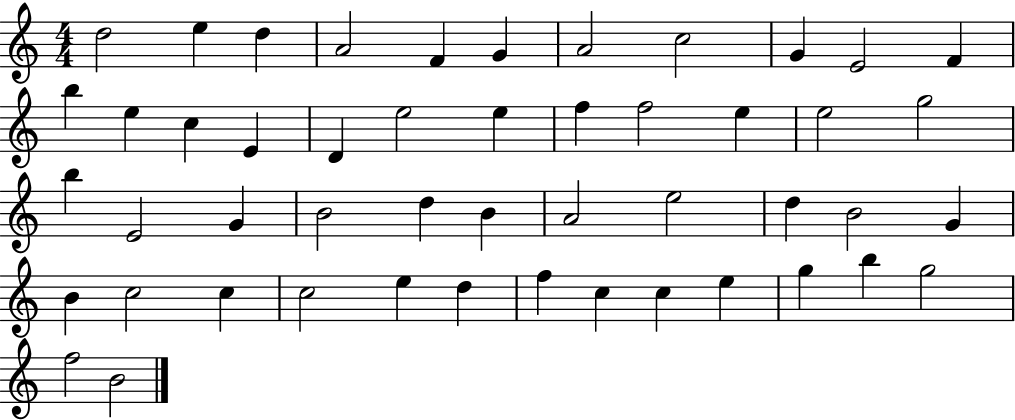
{
  \clef treble
  \numericTimeSignature
  \time 4/4
  \key c \major
  d''2 e''4 d''4 | a'2 f'4 g'4 | a'2 c''2 | g'4 e'2 f'4 | \break b''4 e''4 c''4 e'4 | d'4 e''2 e''4 | f''4 f''2 e''4 | e''2 g''2 | \break b''4 e'2 g'4 | b'2 d''4 b'4 | a'2 e''2 | d''4 b'2 g'4 | \break b'4 c''2 c''4 | c''2 e''4 d''4 | f''4 c''4 c''4 e''4 | g''4 b''4 g''2 | \break f''2 b'2 | \bar "|."
}